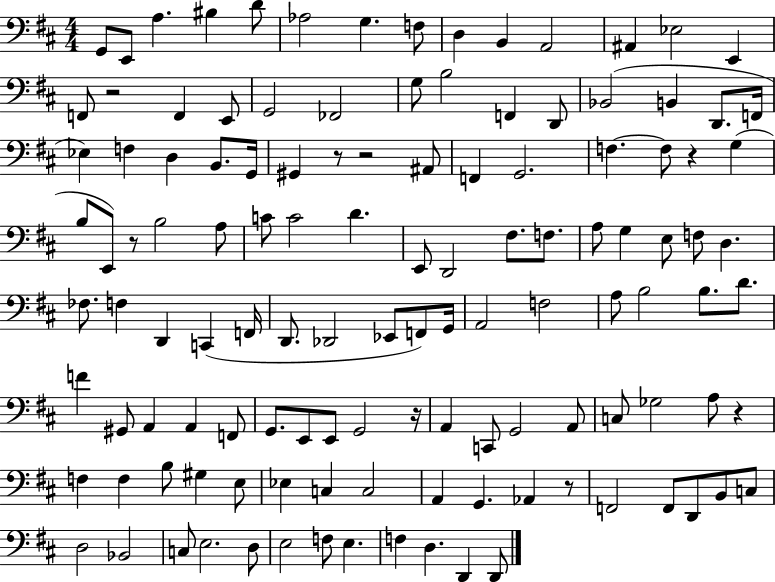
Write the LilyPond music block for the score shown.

{
  \clef bass
  \numericTimeSignature
  \time 4/4
  \key d \major
  g,8 e,8 a4. bis4 d'8 | aes2 g4. f8 | d4 b,4 a,2 | ais,4 ees2 e,4 | \break f,8 r2 f,4 e,8 | g,2 fes,2 | g8 b2 f,4 d,8 | bes,2( b,4 d,8. f,16 | \break ees4) f4 d4 b,8. g,16 | gis,4 r8 r2 ais,8 | f,4 g,2. | f4.~ f8 r4 g4( | \break b8 e,8) r8 b2 a8 | c'8 c'2 d'4. | e,8 d,2 fis8. f8. | a8 g4 e8 f8 d4. | \break fes8. f4 d,4 c,4( f,16 | d,8. des,2 ees,8 f,8) g,16 | a,2 f2 | a8 b2 b8. d'8. | \break f'4 gis,8 a,4 a,4 f,8 | g,8. e,8 e,8 g,2 r16 | a,4 c,8 g,2 a,8 | c8 ges2 a8 r4 | \break f4 f4 b8 gis4 e8 | ees4 c4 c2 | a,4 g,4. aes,4 r8 | f,2 f,8 d,8 b,8 c8 | \break d2 bes,2 | c8 e2. d8 | e2 f8 e4. | f4 d4. d,4 d,8 | \break \bar "|."
}